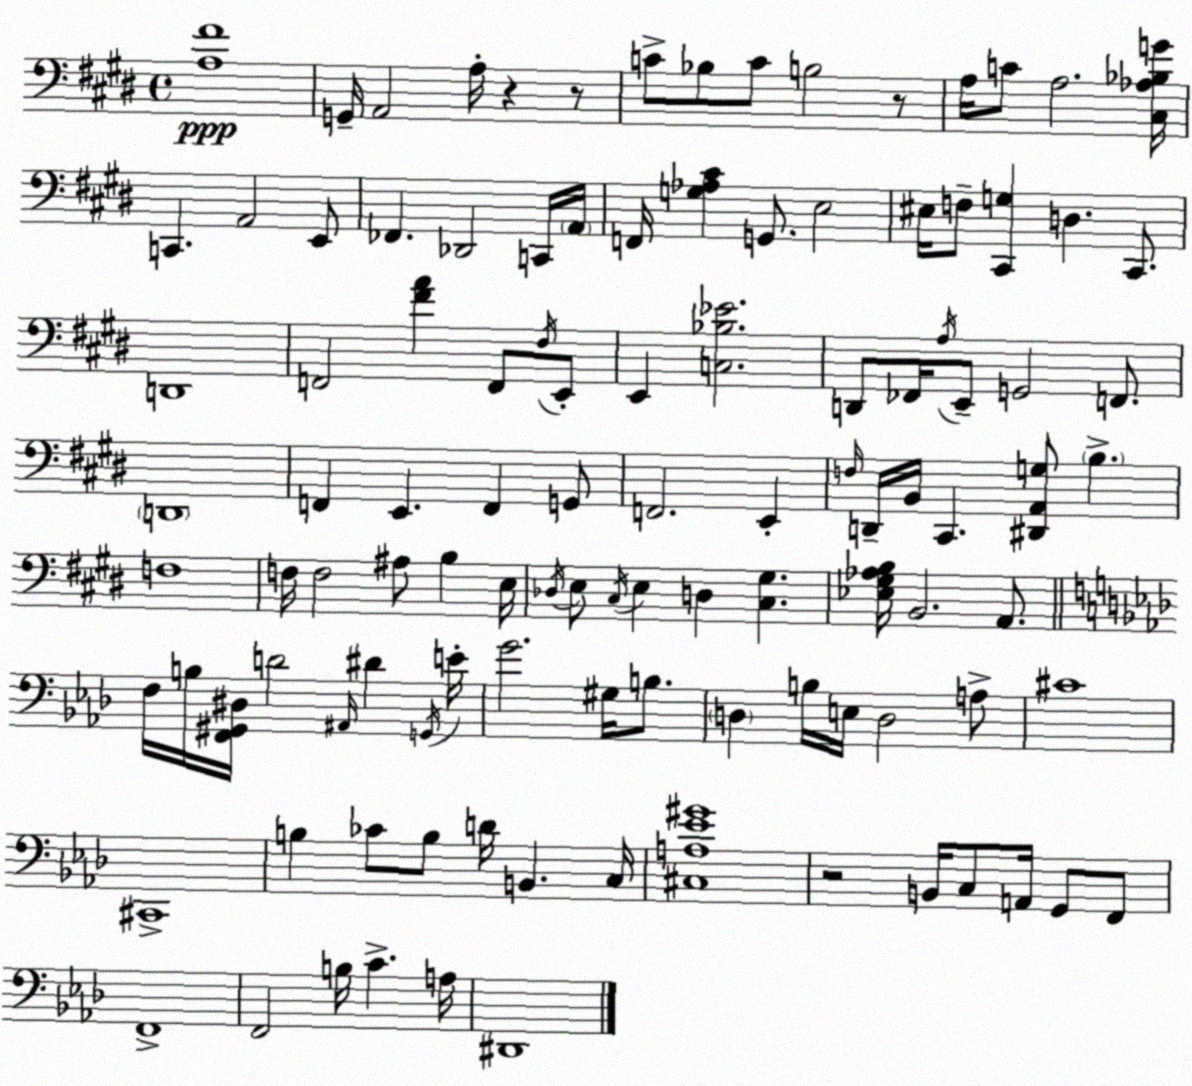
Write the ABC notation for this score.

X:1
T:
M:C
L:1/8
K:E clef=bass
!ppp![A,F]8 | !tenuto!=G,,/2 A,,4 .A,/2 z2 z | !accent!=C _B, =C =B,4 z | A,/2 =C A,6 [^C,_A,_B,=G]/2 |
=C,,3 A,,4 E,, | _F,,3 _D,,4 =C,,/2 A,,/2 | =F,,/2 [=G,_A,C]2 =G,,3/2 E,4 | ^E,/2 !tenuto!=F, [C,,=G,]2 =D,3 C,,3/2 |
=D,,8 | =F,,4 [^FA]2 =F,, {/^F,/2} .E,, | E,,2 [=C,_B,_E]6 | =D,, _F,,/2 {/A,/2} !tenuto!E,, =G,,4 =F,,3/2 |
=D,,8 | =F,,2 E,,3 =F,,2 =G,, | =F,,6 .E,,2 | {=F,/2} !tenuto!=D,,/2 B,,/2 C,,3 [^D,,A,,=G,] !accent!B,3 |
=F,8 | =F,/2 =F,4 ^A, B,2 E,/2 | {/_D,/2} E, {/C,/2} E,2 =D,2 [C,G,]3 | [_E,G,_A,B,]/2 B,,6 =A,,3/2 ||
K:Fm clef=bass
F,/2 =B,/2 [F,,^G,,^D,]/2 =D4 {^A,,/2} ^D2 {/=G,,/2} .=E/2 | G6 ^G,/2 =B,3/2 | =D,2 =B,/2 =E,/2 =D,4 !accent!=A, | ^C8 |
!accent!^C,,8 | =B,2 _C =B, =D/2 =B,,3 =C,/2 | [^C,=A,E^G]8 | z4 =B,,/2 C, =A,,/2 G,, F,, |
!accent!F,,8 | F,,4 =B,/2 !accent!C3 =A,/2 | ^D,,8 |]